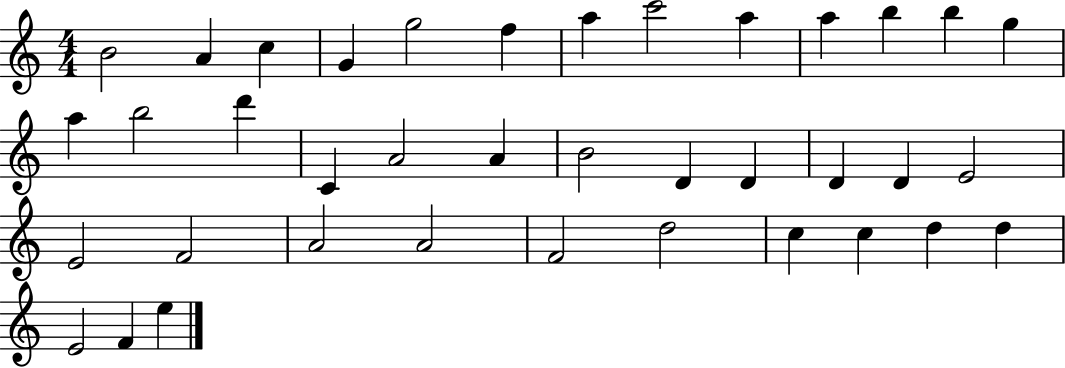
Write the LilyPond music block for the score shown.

{
  \clef treble
  \numericTimeSignature
  \time 4/4
  \key c \major
  b'2 a'4 c''4 | g'4 g''2 f''4 | a''4 c'''2 a''4 | a''4 b''4 b''4 g''4 | \break a''4 b''2 d'''4 | c'4 a'2 a'4 | b'2 d'4 d'4 | d'4 d'4 e'2 | \break e'2 f'2 | a'2 a'2 | f'2 d''2 | c''4 c''4 d''4 d''4 | \break e'2 f'4 e''4 | \bar "|."
}